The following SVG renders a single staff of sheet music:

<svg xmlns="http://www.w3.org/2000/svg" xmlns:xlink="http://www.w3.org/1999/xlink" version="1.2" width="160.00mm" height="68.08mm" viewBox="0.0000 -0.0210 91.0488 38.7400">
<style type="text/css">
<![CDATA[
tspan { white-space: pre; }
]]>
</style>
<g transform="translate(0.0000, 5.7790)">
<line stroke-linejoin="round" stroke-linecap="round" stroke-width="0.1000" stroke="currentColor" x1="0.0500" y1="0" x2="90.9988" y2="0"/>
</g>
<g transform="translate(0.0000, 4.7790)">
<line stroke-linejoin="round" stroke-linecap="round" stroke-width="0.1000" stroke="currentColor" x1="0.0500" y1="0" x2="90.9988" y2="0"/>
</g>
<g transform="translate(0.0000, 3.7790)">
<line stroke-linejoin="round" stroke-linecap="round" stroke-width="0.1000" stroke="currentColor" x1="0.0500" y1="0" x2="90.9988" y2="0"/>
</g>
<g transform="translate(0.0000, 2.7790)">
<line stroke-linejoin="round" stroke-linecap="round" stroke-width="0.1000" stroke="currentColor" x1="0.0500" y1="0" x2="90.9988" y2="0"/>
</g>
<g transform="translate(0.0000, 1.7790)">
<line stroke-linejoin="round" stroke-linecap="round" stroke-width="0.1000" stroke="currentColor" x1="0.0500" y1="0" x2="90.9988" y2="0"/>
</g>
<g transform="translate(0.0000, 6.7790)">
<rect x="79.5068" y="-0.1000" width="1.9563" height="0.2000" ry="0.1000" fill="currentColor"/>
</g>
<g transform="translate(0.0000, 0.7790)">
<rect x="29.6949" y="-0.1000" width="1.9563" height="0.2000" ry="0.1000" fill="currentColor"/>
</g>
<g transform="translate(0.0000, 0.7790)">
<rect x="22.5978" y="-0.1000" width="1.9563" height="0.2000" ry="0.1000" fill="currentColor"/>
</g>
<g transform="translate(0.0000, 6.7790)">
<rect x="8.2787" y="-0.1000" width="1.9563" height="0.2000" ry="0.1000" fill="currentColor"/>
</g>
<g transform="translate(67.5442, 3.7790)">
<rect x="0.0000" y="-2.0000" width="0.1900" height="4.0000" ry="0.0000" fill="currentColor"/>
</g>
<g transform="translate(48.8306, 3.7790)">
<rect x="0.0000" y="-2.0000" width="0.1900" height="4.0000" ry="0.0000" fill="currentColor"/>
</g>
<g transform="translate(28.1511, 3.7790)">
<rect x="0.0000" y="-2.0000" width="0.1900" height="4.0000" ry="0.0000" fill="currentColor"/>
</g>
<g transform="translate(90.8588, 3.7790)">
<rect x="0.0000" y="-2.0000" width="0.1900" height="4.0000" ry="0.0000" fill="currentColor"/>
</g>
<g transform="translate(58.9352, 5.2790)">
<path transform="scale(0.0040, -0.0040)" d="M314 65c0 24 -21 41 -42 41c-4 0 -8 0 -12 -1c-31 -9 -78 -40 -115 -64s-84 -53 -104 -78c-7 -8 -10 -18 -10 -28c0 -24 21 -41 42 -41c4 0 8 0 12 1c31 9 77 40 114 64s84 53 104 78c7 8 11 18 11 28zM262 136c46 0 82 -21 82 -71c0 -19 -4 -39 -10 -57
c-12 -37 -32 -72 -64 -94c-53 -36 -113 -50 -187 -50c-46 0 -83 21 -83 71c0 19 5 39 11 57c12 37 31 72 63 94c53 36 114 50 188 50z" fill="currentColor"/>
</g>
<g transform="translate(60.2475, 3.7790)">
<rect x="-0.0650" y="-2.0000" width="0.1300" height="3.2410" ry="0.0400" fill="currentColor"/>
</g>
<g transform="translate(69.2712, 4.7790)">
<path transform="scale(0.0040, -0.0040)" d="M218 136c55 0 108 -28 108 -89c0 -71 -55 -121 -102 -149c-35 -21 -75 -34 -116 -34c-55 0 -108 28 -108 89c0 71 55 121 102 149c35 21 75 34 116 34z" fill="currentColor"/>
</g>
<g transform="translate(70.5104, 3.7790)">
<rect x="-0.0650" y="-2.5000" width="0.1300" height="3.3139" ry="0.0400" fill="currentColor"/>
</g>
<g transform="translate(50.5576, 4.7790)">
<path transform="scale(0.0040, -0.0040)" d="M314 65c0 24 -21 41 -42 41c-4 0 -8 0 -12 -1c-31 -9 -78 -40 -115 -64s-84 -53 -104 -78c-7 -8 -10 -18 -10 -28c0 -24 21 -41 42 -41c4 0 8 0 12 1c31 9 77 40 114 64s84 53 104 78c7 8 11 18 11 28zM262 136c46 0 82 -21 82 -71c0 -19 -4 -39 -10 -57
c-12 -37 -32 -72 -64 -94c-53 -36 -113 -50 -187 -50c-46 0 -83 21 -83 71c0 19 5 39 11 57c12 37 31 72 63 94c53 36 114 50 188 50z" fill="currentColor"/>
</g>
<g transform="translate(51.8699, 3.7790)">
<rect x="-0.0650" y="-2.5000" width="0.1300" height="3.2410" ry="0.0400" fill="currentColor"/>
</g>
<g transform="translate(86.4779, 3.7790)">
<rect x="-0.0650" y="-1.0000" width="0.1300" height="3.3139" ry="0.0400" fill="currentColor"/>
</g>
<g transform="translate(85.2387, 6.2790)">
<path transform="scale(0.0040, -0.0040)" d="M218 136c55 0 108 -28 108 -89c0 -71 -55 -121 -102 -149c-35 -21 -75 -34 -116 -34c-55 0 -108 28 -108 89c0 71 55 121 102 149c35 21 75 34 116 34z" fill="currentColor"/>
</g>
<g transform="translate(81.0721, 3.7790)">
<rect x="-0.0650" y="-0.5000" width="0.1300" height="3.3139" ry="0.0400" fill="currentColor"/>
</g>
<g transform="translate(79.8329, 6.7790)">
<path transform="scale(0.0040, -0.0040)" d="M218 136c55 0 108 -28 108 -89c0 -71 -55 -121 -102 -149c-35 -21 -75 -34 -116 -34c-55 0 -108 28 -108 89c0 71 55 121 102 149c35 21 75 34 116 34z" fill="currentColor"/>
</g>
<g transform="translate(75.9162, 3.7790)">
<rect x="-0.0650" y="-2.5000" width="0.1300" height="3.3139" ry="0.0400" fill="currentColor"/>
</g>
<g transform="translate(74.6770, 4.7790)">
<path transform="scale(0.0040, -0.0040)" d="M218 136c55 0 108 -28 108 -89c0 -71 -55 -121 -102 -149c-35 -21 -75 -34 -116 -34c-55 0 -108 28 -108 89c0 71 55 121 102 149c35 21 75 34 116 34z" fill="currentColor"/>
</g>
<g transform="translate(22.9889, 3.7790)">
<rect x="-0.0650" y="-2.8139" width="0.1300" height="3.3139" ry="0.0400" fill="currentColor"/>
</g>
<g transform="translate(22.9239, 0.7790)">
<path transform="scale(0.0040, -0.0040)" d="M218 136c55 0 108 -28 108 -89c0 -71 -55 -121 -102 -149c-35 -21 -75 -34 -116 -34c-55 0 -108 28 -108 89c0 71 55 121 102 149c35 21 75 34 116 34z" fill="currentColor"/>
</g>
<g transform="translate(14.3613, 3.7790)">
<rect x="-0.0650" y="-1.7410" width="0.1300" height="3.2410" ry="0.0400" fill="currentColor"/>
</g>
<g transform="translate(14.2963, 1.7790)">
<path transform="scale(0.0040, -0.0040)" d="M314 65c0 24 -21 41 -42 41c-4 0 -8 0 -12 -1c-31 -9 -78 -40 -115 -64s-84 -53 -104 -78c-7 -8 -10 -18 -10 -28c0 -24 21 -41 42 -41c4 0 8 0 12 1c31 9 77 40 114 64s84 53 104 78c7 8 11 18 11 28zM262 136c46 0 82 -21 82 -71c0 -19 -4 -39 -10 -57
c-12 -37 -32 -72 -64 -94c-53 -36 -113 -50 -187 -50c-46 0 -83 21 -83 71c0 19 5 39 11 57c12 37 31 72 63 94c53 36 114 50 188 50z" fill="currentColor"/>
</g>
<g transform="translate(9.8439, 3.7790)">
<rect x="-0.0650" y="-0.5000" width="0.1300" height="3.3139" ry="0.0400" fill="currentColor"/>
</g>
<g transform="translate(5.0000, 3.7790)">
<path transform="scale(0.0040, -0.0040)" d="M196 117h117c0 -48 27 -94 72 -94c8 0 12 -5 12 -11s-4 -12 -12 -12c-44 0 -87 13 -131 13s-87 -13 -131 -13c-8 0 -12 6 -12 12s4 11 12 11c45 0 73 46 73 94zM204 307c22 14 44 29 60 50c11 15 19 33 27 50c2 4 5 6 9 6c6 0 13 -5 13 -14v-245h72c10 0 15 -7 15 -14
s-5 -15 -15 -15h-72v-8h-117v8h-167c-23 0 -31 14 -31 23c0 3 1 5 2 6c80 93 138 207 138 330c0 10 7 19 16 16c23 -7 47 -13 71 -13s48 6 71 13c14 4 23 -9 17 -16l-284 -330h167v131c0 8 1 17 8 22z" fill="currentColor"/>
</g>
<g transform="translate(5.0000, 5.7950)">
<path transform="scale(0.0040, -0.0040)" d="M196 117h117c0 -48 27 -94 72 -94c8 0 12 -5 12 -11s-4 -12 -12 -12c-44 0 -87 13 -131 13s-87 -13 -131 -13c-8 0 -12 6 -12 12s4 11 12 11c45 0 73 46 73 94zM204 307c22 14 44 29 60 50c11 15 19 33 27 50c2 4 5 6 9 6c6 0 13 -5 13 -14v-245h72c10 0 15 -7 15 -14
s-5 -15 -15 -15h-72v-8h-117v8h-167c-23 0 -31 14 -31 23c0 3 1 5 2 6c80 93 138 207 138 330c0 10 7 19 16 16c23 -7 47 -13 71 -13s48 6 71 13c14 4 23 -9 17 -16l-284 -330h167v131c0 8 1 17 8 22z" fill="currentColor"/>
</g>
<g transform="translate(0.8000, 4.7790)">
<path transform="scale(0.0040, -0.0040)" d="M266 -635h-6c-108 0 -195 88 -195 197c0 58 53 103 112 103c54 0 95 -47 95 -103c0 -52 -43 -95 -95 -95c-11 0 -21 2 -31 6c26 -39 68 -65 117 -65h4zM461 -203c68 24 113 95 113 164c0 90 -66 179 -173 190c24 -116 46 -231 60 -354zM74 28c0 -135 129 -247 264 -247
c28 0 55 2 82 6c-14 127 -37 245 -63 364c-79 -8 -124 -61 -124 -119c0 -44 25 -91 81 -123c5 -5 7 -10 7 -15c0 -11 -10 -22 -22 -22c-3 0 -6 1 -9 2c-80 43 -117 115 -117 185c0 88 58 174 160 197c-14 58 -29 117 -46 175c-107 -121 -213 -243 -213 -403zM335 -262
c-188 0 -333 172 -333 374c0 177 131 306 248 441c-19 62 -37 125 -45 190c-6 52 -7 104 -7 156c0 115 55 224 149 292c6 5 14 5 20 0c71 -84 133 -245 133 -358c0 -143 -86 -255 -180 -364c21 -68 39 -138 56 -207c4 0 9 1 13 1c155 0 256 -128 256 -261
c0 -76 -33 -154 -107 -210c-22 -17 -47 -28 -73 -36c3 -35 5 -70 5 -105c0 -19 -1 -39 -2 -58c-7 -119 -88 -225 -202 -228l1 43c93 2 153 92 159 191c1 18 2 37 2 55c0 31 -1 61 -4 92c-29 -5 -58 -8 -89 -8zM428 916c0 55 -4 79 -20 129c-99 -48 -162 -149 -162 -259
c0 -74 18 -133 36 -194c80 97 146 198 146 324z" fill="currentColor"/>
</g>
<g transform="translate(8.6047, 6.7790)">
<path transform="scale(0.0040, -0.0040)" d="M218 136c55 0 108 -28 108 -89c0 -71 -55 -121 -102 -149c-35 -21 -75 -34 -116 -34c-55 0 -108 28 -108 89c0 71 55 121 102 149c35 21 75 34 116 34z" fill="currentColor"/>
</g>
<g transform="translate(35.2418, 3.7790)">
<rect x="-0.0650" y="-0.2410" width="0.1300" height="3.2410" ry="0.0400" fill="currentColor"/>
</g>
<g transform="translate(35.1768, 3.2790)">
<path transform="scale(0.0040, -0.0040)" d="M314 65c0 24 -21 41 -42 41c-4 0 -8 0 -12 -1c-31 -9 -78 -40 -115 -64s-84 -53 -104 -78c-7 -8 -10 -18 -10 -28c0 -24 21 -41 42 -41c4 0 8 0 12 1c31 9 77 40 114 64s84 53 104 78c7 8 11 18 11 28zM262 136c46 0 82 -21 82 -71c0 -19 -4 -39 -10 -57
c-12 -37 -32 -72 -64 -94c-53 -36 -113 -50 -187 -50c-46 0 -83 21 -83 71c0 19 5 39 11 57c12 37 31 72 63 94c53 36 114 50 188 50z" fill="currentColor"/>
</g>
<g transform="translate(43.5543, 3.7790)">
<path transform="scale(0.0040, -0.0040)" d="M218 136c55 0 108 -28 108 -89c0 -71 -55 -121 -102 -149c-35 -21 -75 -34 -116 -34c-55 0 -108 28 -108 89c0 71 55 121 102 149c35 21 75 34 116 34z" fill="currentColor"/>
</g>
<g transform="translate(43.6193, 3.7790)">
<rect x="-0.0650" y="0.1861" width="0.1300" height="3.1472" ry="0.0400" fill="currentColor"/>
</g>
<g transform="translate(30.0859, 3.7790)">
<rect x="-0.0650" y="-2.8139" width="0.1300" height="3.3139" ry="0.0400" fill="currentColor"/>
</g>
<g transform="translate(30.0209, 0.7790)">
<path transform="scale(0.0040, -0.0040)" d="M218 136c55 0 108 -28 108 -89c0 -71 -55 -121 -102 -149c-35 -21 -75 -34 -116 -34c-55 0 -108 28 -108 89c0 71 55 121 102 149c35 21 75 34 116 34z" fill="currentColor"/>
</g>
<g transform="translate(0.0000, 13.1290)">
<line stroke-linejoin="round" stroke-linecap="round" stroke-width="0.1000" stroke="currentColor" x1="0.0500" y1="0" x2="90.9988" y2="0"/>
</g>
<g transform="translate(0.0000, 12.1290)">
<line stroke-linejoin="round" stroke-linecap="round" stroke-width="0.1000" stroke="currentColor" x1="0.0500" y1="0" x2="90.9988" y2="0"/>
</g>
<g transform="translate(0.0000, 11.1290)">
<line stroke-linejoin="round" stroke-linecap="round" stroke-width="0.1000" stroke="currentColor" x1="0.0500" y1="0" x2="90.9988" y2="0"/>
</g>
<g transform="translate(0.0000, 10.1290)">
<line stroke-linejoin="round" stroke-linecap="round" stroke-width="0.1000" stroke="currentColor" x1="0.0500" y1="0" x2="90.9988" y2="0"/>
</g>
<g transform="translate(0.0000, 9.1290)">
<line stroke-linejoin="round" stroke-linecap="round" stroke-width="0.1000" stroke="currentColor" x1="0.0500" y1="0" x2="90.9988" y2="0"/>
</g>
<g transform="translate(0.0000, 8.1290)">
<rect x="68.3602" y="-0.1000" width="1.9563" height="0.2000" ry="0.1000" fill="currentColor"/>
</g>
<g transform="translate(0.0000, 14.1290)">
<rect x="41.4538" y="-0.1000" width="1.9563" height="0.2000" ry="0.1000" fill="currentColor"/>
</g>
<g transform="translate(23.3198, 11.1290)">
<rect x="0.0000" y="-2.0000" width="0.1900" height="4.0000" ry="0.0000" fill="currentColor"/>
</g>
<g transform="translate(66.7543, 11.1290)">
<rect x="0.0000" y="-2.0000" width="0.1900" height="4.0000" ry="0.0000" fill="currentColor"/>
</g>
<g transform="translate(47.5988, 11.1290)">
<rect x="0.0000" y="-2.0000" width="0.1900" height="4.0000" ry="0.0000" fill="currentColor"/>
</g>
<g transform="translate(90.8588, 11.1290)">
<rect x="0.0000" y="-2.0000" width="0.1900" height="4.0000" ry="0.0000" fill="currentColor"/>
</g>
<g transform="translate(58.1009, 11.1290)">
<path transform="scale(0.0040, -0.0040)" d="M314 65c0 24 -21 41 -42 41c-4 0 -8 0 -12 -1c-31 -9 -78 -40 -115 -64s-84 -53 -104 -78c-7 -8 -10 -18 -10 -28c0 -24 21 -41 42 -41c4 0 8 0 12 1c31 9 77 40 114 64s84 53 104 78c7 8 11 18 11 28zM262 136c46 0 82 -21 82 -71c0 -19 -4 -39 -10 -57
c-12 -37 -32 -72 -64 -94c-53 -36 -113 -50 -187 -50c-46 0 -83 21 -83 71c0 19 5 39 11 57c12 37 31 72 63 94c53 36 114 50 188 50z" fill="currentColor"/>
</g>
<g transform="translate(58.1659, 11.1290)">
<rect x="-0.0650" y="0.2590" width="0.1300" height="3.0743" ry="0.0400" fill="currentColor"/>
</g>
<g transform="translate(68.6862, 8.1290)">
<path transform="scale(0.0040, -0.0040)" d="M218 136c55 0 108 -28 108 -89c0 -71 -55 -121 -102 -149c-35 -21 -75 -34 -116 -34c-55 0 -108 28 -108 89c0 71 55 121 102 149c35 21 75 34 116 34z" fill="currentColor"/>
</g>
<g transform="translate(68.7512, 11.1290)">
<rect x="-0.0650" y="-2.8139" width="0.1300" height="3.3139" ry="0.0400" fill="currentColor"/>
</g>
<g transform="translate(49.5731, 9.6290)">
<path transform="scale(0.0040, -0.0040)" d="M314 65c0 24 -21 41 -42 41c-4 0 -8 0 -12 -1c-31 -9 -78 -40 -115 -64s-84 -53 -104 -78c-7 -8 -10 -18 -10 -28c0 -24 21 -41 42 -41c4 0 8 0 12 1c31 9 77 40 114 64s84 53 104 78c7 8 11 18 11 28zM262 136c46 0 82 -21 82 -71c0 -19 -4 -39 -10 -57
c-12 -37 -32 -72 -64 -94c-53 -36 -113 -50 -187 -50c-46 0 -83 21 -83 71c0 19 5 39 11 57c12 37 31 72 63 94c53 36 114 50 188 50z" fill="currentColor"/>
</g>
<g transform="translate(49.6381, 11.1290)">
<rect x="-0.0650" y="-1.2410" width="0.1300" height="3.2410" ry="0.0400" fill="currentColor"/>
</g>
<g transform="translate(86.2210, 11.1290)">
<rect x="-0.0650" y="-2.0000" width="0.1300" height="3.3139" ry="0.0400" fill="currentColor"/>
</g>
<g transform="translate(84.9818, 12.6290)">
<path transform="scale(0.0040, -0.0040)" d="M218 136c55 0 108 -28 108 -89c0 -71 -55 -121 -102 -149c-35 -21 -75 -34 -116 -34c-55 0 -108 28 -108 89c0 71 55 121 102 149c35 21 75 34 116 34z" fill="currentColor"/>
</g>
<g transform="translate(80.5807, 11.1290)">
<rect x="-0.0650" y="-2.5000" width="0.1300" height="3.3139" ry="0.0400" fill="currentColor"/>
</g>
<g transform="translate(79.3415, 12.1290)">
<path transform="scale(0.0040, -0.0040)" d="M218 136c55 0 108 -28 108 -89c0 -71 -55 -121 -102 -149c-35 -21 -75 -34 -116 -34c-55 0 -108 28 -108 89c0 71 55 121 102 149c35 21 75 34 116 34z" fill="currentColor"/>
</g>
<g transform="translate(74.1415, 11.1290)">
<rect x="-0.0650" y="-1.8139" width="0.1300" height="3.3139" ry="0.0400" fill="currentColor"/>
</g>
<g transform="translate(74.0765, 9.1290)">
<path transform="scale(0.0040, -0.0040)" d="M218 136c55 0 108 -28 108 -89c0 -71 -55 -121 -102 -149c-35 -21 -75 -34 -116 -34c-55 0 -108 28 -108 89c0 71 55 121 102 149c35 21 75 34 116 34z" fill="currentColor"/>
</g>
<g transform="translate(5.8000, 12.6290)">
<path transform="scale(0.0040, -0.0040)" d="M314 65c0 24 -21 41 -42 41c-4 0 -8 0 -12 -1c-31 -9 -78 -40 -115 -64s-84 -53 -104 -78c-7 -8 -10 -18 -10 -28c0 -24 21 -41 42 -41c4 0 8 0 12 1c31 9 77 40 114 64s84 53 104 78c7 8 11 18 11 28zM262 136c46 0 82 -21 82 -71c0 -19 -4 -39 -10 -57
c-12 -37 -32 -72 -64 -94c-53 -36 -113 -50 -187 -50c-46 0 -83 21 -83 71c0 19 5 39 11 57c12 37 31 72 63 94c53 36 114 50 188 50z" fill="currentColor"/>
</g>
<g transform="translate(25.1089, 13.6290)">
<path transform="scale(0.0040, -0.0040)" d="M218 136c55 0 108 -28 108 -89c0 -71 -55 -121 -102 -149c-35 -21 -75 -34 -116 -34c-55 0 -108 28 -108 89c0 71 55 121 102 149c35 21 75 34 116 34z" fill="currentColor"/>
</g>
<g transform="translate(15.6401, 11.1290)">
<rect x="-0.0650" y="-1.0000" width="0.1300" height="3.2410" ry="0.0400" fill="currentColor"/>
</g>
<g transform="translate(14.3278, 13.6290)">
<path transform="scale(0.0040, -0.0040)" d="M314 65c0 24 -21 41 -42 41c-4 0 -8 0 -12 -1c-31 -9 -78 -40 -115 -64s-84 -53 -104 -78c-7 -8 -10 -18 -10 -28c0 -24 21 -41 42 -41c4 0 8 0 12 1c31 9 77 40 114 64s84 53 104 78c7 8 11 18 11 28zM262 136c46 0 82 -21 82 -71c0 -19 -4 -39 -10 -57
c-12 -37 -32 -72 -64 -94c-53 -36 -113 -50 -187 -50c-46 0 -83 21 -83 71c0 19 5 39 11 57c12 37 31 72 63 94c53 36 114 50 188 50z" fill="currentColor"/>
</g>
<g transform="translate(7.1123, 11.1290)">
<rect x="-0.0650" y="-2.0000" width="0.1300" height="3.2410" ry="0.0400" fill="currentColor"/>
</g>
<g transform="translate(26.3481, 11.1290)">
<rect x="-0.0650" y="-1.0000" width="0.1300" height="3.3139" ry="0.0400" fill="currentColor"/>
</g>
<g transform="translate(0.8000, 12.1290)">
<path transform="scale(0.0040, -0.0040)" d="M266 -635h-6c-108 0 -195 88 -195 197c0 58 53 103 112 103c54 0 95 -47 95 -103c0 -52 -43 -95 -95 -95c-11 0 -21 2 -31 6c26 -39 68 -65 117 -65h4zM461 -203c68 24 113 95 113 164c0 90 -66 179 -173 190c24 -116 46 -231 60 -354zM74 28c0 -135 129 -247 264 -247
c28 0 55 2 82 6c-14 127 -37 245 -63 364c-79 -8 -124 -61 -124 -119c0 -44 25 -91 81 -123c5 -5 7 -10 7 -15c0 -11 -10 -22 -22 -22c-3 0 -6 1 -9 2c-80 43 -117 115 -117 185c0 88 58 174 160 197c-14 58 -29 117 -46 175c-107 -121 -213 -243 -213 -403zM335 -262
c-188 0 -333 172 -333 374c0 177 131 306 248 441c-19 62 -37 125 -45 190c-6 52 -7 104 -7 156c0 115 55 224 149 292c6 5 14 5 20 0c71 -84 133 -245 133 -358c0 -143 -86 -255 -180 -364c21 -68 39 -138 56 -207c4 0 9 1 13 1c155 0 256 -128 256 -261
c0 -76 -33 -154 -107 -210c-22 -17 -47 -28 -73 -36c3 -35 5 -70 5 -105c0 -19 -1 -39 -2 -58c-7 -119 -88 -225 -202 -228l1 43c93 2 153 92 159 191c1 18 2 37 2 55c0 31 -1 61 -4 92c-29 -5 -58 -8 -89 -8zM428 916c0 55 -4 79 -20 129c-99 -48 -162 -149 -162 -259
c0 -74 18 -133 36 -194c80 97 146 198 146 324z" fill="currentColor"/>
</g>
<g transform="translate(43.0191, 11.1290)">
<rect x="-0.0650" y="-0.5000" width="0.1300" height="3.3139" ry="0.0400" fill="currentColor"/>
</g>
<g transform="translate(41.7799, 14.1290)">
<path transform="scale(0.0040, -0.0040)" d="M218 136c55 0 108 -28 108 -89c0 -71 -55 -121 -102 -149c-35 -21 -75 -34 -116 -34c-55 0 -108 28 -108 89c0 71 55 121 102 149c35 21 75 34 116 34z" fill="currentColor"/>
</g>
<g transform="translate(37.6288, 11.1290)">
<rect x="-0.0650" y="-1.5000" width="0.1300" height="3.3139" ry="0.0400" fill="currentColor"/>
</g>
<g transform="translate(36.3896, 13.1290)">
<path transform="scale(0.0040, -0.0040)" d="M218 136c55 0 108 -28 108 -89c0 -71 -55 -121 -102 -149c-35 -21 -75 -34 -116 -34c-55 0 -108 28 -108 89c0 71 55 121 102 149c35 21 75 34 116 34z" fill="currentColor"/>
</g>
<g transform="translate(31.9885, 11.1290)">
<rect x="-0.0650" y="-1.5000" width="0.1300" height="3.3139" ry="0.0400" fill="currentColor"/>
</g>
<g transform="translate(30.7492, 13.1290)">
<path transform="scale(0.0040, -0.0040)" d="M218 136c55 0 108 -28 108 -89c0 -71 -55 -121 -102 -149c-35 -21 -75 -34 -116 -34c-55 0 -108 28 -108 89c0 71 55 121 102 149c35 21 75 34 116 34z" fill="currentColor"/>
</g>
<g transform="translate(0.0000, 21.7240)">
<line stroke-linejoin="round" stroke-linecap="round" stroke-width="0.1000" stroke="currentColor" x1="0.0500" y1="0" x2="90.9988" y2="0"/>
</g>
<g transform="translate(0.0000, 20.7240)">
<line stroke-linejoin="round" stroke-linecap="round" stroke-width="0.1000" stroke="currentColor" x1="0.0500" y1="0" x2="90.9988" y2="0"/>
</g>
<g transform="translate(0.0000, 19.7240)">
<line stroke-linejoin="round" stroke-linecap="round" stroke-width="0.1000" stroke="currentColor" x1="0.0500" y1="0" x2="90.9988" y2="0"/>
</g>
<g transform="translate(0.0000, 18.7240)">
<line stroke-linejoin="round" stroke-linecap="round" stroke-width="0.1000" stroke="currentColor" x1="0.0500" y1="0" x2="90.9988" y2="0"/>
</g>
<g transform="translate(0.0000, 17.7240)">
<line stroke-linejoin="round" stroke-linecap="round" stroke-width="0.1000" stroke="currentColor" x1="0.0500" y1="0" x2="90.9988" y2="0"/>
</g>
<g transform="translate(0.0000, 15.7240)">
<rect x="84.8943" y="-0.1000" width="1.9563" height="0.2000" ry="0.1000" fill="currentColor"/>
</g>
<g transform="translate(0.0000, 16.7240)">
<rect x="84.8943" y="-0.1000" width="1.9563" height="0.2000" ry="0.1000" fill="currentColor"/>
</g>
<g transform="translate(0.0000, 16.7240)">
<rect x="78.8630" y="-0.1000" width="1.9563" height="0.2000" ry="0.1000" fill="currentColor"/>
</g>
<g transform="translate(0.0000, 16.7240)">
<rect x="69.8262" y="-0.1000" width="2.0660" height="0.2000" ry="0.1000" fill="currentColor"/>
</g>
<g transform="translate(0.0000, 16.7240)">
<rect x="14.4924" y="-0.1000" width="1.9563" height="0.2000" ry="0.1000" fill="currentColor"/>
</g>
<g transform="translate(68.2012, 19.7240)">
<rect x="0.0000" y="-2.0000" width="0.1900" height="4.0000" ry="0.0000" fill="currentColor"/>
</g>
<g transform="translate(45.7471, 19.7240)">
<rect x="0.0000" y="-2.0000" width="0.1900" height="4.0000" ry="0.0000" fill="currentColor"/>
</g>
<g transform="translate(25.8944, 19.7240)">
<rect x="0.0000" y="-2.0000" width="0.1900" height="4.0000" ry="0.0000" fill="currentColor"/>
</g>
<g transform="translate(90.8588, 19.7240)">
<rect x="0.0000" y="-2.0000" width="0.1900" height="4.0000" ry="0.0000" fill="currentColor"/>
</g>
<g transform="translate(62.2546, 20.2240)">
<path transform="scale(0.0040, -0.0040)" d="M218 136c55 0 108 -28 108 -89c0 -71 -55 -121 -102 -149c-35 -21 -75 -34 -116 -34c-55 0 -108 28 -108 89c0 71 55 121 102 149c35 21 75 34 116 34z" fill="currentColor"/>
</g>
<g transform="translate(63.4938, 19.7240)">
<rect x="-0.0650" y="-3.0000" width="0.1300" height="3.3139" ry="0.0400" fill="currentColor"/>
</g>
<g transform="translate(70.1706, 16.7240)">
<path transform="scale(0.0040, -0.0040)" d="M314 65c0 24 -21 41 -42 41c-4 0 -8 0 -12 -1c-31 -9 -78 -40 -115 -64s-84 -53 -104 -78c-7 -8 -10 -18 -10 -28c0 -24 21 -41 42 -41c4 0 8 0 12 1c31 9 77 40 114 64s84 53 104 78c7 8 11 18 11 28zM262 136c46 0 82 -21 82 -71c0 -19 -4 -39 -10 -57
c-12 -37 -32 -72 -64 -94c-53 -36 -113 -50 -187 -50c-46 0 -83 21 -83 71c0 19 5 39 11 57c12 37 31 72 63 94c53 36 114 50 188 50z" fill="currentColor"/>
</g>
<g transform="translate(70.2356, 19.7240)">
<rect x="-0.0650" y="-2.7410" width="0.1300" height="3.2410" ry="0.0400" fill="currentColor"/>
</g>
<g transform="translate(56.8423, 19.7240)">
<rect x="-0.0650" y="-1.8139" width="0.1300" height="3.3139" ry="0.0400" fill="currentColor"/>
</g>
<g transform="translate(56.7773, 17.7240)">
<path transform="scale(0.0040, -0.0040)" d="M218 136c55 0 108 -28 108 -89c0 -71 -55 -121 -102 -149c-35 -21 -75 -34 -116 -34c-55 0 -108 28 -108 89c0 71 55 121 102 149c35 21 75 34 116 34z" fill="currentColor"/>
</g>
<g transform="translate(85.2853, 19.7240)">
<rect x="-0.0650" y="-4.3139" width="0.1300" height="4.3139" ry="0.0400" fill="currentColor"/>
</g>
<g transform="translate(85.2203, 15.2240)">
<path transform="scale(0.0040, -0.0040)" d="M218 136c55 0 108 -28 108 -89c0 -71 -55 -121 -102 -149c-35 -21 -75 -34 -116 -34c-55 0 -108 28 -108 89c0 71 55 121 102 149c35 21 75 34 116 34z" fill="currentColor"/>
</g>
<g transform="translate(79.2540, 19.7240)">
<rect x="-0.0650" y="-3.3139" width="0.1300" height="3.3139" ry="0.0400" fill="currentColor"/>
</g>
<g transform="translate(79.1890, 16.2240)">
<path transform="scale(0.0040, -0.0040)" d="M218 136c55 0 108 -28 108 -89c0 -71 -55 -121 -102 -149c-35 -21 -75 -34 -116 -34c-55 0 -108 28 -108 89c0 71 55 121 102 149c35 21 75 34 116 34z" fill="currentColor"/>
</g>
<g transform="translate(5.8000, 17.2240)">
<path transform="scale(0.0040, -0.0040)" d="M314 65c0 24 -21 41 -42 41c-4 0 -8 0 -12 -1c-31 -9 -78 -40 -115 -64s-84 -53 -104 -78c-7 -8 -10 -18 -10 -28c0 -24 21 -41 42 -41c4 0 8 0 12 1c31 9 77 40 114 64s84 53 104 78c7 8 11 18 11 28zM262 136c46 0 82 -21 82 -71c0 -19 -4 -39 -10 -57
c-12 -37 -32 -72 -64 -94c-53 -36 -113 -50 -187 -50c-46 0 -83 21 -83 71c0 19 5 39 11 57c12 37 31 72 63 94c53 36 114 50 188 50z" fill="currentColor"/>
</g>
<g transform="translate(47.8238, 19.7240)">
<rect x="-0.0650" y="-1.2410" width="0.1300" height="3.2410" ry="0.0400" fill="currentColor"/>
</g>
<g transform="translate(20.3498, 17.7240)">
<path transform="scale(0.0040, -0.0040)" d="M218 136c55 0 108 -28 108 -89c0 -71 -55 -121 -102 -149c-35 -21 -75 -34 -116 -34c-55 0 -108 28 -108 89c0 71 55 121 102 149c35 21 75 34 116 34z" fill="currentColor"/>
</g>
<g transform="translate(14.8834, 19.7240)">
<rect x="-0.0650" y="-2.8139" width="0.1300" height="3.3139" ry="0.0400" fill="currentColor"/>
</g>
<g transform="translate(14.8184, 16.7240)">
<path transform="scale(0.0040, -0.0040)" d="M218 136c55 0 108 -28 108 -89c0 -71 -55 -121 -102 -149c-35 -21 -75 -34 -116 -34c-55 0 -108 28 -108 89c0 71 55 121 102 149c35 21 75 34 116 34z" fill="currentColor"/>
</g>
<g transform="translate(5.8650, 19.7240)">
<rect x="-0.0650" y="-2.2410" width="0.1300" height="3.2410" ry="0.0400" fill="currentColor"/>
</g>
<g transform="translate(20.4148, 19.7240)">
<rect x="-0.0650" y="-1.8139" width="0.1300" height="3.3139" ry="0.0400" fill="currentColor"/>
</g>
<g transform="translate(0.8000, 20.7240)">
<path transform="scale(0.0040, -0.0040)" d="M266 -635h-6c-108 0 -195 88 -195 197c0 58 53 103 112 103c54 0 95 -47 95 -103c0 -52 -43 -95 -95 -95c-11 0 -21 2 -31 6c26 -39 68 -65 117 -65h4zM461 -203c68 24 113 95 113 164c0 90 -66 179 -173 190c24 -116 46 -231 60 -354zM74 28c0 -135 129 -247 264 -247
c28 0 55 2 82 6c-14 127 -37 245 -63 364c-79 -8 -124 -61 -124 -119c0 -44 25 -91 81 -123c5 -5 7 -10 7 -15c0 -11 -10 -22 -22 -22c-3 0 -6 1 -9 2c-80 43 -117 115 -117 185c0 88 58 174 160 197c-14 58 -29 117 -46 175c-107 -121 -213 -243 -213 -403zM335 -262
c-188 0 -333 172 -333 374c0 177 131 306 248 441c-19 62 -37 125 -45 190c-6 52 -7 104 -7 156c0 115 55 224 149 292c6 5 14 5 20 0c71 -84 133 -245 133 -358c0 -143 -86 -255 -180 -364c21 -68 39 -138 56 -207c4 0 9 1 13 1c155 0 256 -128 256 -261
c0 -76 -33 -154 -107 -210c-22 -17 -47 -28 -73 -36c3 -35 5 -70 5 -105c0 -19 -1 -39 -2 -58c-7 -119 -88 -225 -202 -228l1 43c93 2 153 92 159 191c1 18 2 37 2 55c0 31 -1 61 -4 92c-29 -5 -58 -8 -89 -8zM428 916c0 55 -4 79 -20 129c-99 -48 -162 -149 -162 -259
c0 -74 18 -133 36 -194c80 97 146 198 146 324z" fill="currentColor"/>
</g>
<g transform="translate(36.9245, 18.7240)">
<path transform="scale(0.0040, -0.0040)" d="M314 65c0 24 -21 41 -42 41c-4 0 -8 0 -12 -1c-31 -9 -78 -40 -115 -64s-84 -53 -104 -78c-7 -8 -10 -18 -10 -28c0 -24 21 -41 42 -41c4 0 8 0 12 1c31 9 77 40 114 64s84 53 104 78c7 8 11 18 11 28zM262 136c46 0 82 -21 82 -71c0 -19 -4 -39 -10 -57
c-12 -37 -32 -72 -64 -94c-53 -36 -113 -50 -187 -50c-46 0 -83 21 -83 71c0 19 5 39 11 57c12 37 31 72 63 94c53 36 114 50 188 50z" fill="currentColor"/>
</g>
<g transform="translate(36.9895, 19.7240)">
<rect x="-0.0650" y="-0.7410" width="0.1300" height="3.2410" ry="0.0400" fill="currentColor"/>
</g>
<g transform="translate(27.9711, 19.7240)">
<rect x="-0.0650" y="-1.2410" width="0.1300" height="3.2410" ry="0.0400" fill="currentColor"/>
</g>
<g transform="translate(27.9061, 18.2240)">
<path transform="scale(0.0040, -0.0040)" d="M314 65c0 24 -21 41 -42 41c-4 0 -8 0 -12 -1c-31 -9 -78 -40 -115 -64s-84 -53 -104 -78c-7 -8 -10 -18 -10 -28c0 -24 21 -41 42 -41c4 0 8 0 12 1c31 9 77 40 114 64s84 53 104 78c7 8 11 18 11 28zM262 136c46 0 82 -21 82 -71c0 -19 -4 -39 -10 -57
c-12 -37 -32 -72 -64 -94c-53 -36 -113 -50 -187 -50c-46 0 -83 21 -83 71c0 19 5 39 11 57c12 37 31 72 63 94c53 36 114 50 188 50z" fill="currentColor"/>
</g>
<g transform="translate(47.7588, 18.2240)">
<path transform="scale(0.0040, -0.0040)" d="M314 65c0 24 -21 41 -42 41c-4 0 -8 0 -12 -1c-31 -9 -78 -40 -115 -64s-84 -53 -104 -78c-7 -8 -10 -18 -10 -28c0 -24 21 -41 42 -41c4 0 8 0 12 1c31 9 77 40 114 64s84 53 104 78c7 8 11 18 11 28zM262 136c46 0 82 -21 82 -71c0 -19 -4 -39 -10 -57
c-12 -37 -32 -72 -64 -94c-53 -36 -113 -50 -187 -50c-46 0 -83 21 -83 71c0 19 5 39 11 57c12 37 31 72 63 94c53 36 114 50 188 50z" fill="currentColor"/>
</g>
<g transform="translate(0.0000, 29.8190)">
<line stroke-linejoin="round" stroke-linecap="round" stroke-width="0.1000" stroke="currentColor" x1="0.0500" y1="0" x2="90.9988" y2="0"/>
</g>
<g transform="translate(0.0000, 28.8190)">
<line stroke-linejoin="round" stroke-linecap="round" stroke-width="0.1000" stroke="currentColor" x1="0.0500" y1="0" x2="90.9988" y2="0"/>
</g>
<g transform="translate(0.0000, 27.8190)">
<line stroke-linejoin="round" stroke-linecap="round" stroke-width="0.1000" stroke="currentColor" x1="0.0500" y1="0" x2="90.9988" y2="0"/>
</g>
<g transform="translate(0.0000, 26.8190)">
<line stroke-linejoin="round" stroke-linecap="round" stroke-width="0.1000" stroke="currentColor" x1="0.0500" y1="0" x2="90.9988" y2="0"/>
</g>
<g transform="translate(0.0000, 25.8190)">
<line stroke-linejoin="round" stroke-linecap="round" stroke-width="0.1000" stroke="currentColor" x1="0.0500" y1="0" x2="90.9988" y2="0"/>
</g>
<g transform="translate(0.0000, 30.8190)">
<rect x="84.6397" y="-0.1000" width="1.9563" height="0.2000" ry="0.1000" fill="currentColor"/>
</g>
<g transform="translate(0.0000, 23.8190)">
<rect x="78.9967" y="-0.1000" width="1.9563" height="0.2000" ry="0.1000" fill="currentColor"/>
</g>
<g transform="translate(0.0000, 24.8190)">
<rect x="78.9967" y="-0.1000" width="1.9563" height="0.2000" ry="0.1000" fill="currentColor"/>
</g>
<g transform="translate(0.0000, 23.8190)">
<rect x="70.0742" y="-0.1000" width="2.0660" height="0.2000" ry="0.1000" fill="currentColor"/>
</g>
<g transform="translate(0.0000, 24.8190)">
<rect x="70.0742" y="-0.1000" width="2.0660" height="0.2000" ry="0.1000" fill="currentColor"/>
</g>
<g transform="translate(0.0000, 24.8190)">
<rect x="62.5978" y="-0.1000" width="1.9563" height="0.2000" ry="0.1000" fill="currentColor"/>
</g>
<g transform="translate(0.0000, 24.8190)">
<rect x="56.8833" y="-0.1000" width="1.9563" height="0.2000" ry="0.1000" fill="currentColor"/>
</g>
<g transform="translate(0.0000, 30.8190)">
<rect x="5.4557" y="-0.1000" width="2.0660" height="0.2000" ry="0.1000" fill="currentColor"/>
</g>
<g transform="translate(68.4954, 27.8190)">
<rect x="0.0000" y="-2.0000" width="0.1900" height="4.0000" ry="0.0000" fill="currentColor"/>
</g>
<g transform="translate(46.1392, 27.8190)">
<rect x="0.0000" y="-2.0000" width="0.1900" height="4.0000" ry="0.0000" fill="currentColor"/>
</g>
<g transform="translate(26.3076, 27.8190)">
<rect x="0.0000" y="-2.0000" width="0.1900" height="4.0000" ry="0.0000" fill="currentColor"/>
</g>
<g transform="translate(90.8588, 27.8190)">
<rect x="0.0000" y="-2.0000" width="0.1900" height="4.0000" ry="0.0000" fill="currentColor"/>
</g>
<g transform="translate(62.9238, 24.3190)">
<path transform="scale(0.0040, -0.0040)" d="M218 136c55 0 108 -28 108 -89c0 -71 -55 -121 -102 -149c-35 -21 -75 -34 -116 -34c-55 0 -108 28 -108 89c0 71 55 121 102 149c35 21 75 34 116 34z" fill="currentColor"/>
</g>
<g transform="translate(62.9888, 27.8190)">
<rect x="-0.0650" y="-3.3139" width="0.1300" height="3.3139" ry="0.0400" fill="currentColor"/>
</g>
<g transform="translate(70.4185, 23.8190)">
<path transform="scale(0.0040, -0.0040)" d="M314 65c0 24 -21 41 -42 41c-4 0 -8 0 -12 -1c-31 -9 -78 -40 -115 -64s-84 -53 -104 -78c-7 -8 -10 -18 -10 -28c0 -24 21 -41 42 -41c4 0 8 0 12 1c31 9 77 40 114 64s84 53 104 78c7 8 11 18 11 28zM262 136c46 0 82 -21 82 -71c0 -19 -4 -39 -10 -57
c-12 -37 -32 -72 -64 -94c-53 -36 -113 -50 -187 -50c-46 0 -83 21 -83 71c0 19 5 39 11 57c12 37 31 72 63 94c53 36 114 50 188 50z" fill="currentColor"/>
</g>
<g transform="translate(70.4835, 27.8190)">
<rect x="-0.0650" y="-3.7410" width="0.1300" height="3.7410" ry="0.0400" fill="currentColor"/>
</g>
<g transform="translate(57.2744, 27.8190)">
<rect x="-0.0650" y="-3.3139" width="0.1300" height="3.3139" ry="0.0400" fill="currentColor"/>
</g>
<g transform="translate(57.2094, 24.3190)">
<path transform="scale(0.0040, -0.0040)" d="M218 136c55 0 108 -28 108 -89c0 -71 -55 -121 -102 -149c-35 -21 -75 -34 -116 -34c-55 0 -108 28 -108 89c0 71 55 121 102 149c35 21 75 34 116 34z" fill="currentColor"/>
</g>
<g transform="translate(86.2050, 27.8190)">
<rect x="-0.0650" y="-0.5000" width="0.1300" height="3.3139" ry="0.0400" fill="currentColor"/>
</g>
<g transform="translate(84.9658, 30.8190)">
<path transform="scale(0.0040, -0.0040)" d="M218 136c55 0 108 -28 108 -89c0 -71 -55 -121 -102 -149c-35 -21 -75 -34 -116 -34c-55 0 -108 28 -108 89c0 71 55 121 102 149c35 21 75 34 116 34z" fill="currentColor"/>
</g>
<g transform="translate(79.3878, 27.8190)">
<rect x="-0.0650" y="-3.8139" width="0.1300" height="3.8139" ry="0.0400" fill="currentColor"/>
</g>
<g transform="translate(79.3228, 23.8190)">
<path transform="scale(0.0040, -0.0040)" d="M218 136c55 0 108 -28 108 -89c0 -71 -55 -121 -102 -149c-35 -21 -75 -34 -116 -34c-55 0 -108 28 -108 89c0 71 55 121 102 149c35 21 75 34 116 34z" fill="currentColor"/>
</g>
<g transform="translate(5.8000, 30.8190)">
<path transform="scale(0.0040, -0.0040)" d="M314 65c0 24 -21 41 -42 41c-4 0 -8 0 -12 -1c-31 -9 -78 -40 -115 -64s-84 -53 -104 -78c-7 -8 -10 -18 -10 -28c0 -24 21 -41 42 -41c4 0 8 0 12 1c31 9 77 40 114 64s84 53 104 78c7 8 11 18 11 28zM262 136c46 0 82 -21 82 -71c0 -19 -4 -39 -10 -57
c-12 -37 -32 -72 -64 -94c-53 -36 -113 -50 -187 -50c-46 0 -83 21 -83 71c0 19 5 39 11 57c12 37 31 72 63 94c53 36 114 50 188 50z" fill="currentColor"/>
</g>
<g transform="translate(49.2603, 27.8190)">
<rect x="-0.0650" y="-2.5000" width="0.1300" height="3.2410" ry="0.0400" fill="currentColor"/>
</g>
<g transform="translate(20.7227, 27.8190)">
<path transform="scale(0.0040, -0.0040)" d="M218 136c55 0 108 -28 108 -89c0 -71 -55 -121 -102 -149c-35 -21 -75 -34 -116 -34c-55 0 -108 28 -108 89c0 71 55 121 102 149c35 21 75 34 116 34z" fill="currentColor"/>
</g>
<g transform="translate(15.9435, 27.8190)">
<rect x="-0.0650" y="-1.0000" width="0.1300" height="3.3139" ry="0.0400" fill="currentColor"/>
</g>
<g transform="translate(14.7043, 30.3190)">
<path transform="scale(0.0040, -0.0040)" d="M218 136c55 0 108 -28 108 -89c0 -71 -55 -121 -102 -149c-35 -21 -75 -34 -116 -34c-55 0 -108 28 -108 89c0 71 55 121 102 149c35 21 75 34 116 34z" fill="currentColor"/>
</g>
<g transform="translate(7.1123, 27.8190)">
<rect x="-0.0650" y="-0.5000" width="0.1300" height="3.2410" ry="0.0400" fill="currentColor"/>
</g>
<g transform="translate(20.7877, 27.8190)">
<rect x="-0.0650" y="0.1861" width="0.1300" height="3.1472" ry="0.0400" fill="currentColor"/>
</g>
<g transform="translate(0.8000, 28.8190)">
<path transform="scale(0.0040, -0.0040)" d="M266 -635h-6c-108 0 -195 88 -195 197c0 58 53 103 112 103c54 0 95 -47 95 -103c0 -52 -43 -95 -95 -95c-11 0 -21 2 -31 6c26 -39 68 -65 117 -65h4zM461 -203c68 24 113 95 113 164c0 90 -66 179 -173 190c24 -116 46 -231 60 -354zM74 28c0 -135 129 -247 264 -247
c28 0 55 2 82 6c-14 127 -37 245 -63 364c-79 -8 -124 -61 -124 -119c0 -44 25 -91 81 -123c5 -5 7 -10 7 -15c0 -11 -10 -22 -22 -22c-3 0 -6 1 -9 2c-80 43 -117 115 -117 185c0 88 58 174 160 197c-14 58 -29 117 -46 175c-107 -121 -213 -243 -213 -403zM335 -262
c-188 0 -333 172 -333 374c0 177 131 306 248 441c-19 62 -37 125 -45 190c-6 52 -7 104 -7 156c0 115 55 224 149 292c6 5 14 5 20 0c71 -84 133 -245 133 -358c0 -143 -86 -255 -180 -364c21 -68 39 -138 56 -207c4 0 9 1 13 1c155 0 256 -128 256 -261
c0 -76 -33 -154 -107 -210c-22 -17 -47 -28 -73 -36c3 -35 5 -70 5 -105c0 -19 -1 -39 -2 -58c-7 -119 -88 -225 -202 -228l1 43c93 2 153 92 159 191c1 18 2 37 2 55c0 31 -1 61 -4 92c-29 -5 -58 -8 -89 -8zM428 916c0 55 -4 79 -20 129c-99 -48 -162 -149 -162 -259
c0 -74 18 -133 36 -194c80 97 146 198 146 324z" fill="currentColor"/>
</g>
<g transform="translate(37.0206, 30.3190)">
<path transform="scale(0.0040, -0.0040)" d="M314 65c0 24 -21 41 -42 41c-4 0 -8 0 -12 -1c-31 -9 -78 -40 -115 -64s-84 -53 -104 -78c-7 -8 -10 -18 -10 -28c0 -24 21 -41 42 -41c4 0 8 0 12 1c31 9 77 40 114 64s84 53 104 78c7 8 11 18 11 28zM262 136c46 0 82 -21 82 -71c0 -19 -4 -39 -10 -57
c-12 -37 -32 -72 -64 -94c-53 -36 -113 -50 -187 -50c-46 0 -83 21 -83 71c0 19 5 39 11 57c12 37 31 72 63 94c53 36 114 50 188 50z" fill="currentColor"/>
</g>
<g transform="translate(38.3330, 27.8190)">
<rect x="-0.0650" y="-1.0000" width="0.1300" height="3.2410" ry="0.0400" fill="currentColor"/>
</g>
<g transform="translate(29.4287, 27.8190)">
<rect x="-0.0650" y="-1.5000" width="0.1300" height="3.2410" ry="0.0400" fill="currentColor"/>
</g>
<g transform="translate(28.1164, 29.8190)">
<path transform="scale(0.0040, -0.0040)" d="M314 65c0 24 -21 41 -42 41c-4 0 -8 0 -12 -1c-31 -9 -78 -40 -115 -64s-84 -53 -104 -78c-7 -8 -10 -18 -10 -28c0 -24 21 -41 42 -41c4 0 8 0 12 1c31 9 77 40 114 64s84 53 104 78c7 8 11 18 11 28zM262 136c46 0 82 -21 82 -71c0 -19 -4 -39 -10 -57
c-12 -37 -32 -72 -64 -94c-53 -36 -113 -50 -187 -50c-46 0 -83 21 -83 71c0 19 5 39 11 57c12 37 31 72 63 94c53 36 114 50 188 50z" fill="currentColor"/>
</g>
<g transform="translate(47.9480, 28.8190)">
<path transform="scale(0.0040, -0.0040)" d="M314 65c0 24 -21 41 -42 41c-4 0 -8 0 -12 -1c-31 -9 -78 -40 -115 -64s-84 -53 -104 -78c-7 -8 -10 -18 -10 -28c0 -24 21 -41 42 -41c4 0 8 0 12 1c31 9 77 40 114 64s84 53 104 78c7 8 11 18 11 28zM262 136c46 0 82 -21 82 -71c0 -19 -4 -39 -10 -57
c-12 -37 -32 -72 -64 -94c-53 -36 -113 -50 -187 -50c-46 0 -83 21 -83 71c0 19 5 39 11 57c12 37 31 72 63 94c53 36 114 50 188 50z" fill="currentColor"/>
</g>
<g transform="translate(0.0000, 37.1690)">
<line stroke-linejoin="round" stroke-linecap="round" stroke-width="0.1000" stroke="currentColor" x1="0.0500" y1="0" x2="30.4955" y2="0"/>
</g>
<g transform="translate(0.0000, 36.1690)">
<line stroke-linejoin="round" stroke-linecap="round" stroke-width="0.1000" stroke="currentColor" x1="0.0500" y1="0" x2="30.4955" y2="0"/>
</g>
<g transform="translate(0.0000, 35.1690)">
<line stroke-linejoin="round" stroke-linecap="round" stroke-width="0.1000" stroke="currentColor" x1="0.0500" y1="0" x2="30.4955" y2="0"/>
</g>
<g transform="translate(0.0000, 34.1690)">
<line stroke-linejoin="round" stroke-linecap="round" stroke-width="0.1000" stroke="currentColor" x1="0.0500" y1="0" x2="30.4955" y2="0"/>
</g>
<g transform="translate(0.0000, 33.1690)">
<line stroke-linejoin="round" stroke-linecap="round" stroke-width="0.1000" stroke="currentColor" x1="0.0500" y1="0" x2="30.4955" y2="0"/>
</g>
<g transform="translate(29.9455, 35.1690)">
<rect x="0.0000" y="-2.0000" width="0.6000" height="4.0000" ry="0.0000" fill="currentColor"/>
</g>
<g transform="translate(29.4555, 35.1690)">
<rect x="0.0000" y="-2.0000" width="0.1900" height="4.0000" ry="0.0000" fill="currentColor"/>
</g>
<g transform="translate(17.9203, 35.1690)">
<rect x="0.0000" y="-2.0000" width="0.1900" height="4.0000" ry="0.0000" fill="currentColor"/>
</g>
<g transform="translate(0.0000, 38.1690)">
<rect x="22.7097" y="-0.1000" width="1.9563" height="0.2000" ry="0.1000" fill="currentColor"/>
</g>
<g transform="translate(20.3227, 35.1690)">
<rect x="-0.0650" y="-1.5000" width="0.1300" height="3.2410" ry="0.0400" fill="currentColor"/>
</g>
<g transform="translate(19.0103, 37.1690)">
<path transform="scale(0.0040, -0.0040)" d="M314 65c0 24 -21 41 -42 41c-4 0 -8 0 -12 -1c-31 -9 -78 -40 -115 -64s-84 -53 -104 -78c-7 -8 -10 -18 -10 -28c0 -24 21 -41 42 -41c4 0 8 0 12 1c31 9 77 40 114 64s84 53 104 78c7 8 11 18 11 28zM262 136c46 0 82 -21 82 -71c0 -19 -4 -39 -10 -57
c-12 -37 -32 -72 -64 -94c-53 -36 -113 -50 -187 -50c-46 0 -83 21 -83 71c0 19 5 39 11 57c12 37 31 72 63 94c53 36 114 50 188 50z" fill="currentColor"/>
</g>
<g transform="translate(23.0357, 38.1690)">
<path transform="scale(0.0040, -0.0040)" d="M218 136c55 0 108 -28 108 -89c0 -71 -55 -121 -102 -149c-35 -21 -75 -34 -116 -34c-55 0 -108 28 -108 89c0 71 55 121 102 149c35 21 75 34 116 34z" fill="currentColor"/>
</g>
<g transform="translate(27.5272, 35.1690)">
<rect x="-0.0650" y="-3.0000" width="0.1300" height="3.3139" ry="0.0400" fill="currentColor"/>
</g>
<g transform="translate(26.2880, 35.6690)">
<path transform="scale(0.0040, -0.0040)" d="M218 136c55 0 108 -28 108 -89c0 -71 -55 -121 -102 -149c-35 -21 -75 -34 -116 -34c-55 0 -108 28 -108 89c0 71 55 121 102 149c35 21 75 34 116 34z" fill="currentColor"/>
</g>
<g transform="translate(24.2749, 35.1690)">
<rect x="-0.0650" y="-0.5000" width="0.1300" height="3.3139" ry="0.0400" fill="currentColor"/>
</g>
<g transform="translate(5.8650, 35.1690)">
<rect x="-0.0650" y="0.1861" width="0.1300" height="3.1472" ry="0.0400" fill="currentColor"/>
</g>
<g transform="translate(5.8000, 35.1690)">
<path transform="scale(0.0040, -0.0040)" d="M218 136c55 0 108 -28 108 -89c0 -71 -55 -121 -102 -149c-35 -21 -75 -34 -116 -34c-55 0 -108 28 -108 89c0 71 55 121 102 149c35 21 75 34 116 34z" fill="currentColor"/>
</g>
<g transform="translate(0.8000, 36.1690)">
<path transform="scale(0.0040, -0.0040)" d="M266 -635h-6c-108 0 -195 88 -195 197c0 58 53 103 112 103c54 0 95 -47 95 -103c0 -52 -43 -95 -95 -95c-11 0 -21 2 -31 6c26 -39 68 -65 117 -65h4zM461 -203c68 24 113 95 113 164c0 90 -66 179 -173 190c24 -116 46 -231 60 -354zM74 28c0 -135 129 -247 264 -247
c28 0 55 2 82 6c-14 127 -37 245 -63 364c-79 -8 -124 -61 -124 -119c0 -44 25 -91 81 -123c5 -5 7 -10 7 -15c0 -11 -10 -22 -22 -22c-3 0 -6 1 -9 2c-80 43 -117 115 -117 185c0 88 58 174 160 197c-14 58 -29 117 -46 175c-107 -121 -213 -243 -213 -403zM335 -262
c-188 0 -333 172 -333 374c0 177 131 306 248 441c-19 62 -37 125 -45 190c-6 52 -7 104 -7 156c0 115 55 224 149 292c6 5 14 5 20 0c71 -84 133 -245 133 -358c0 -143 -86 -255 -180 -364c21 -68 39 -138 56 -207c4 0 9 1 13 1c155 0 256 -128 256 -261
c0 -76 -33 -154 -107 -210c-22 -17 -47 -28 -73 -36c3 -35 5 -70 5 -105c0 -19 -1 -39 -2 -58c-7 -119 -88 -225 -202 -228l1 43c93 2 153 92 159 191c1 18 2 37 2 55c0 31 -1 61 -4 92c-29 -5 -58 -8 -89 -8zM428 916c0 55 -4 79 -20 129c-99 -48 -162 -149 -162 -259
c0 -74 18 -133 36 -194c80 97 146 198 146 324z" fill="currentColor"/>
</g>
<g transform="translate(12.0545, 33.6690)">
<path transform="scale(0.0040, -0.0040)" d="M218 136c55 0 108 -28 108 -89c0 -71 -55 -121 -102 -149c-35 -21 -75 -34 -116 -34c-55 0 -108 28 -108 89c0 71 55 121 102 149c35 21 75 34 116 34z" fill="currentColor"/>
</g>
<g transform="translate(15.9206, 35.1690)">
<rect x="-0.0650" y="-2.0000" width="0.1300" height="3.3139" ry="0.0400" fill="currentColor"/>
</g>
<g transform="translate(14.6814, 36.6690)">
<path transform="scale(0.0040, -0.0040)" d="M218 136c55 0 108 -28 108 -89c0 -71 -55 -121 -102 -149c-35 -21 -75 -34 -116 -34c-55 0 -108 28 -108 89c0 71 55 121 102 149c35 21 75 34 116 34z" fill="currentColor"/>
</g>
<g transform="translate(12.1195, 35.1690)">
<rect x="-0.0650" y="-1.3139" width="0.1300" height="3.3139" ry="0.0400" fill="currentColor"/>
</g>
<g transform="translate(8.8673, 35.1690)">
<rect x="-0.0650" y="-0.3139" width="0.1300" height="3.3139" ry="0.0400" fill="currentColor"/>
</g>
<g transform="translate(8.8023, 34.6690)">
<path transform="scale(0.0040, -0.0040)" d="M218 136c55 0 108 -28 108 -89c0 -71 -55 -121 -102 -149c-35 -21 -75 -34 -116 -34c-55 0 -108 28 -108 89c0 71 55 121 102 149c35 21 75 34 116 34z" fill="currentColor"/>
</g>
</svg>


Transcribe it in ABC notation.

X:1
T:
M:4/4
L:1/8
K:C
C2 f4 a2 | a2 c4 B2 | G4 F4 | G2 G2 C2 D2 |
F4 D4 | D2 E2 E2 C2 | e4 B4 | a2 f2 G2 F2 |
g4 a2 f2 | e4 d4 | e4 f2 A2 | a4 b2 d'2 |
C4 D2 B2 | E4 D4 | G4 b2 b2 | c'4 c'2 C2 |
B2 c2 e2 F2 | E4 C2 A2 |]